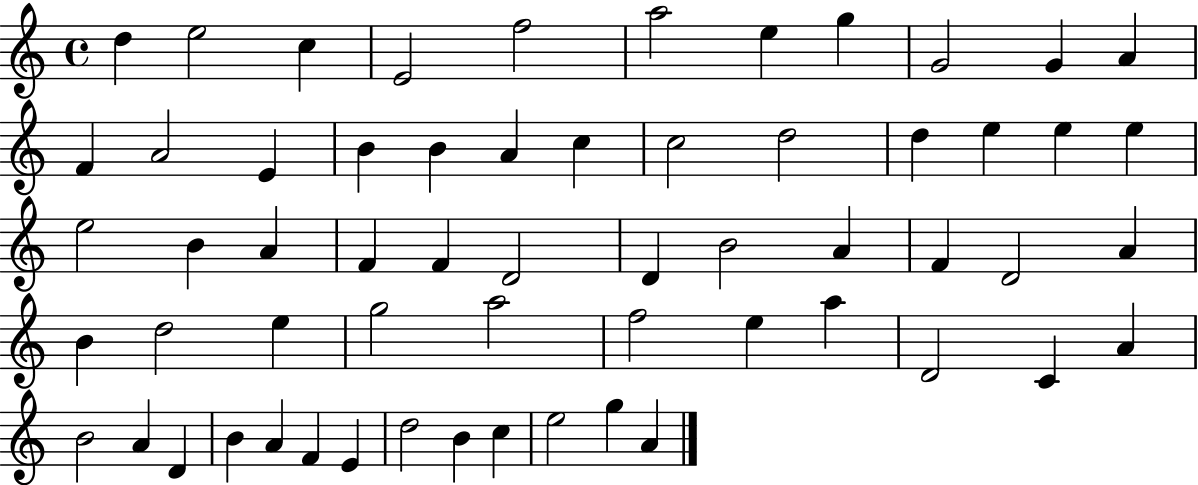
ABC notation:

X:1
T:
M:C
L:1/8
K:C
d2 e4 c2 | E4 f4 | a4 e2 g2 | G4 G2 A2 |
F2 A4 E2 | B2 B2 A2 c2 | c4 d4 | d2 e2 e2 e2 |
e4 B2 A2 | F2 F2 D4 | D2 B4 A2 | F2 D4 A2 |
B2 d4 e2 | g4 a4 | f4 e2 a2 | D4 C2 A2 |
B4 A2 D2 | B2 A2 F2 E2 | d4 B2 c2 | e4 g2 A2 |]